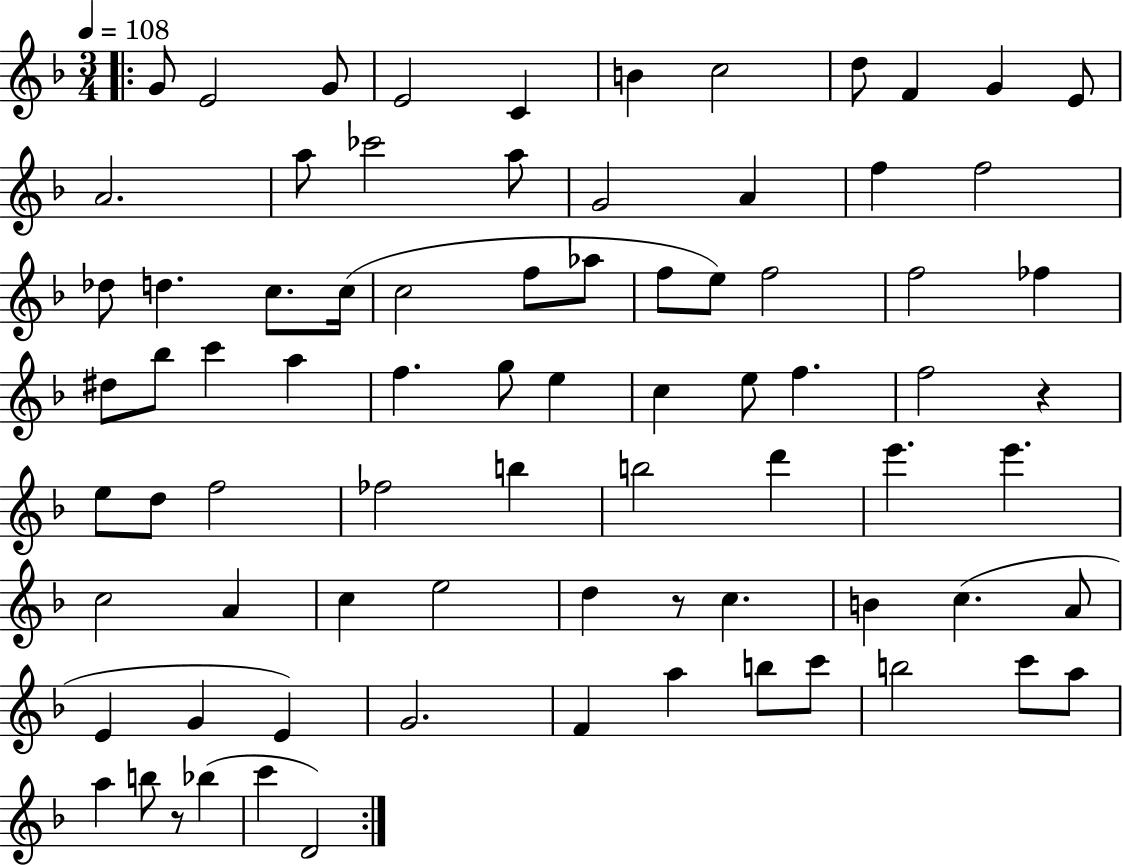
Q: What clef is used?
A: treble